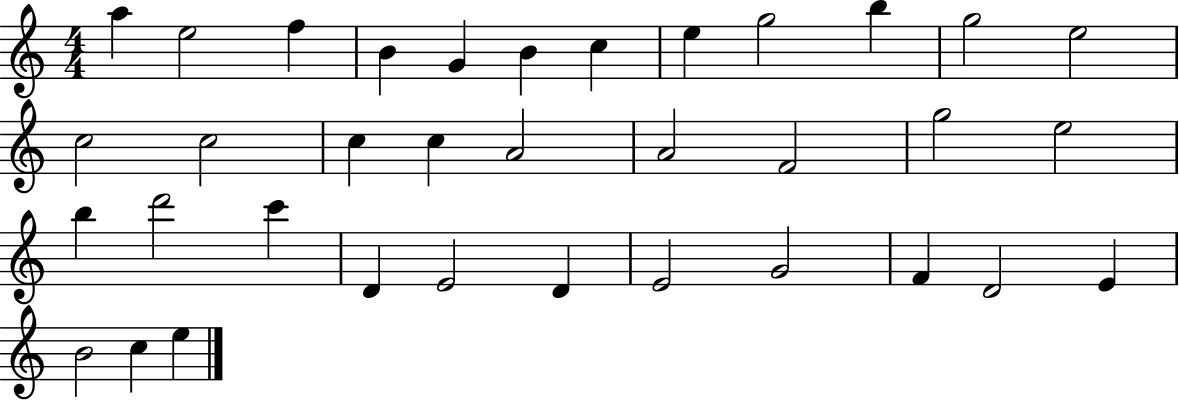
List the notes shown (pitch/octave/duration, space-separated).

A5/q E5/h F5/q B4/q G4/q B4/q C5/q E5/q G5/h B5/q G5/h E5/h C5/h C5/h C5/q C5/q A4/h A4/h F4/h G5/h E5/h B5/q D6/h C6/q D4/q E4/h D4/q E4/h G4/h F4/q D4/h E4/q B4/h C5/q E5/q